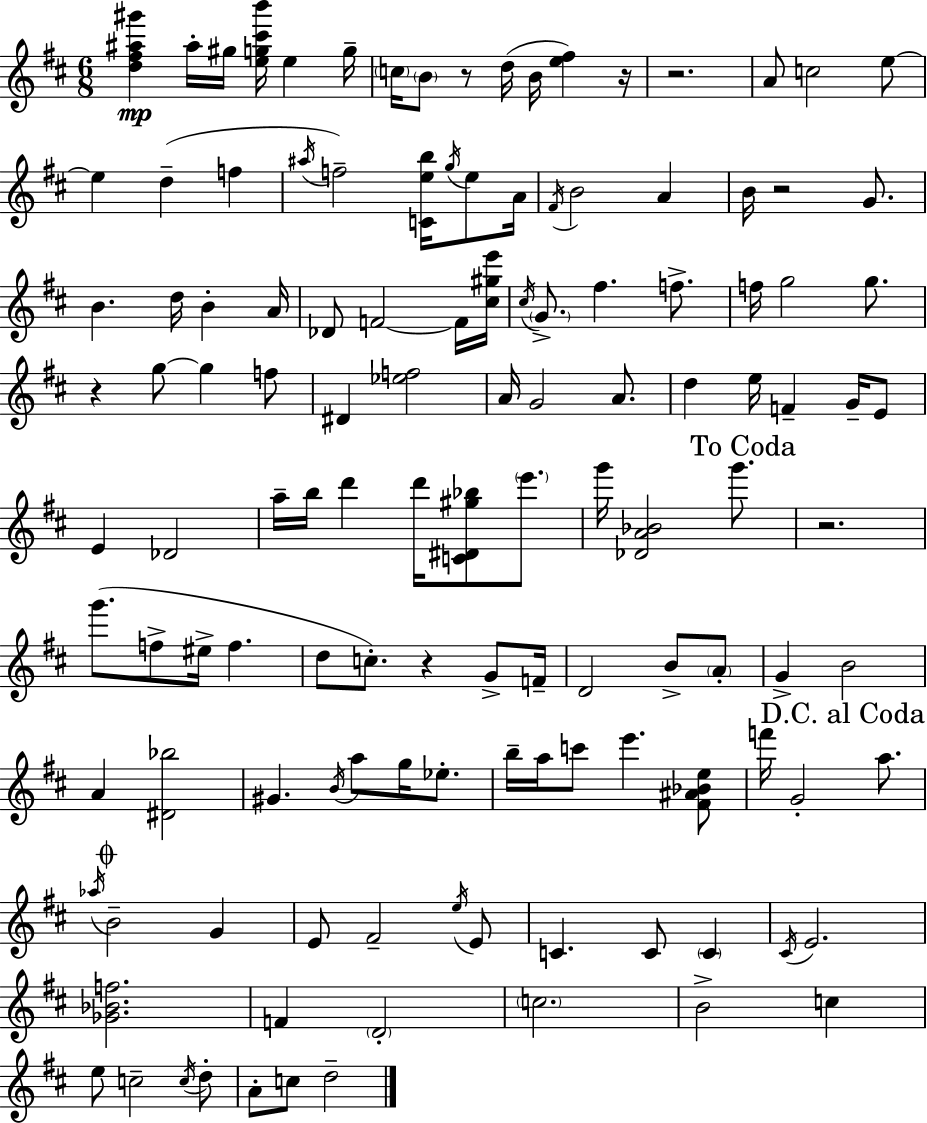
[D5,F#5,A#5,G#6]/q A#5/s G#5/s [E5,G5,C#6,B6]/s E5/q G5/s C5/s B4/e R/e D5/s B4/s [E5,F#5]/q R/s R/h. A4/e C5/h E5/e E5/q D5/q F5/q {A#5/s} F5/h [C4,E5,B5]/s {G5/s} E5/e A4/s {F#4/s} B4/h A4/q B4/s R/h G4/e. B4/q. D5/s B4/q A4/s Db4/e F4/h F4/s [C#5,G#5,E6]/s {C#5/s} G4/e. F#5/q. F5/e. F5/s G5/h G5/e. R/q G5/e G5/q F5/e D#4/q [Eb5,F5]/h A4/s G4/h A4/e. D5/q E5/s F4/q G4/s E4/e E4/q Db4/h A5/s B5/s D6/q D6/s [C4,D#4,G#5,Bb5]/e E6/e. G6/s [Db4,A4,Bb4]/h G6/e. R/h. G6/e. F5/e E#5/s F5/q. D5/e C5/e. R/q G4/e F4/s D4/h B4/e A4/e G4/q B4/h A4/q [D#4,Bb5]/h G#4/q. {B4/s} A5/e G5/s Eb5/e. B5/s A5/s C6/e E6/q. [F#4,A#4,Bb4,E5]/e F6/s G4/h A5/e. {Ab5/s} B4/h G4/q E4/e F#4/h {E5/s} E4/e C4/q. C4/e C4/q {C#4/s} E4/h. [Gb4,Bb4,F5]/h. F4/q D4/h C5/h. B4/h C5/q E5/e C5/h {C5/s} D5/e A4/e C5/e D5/h